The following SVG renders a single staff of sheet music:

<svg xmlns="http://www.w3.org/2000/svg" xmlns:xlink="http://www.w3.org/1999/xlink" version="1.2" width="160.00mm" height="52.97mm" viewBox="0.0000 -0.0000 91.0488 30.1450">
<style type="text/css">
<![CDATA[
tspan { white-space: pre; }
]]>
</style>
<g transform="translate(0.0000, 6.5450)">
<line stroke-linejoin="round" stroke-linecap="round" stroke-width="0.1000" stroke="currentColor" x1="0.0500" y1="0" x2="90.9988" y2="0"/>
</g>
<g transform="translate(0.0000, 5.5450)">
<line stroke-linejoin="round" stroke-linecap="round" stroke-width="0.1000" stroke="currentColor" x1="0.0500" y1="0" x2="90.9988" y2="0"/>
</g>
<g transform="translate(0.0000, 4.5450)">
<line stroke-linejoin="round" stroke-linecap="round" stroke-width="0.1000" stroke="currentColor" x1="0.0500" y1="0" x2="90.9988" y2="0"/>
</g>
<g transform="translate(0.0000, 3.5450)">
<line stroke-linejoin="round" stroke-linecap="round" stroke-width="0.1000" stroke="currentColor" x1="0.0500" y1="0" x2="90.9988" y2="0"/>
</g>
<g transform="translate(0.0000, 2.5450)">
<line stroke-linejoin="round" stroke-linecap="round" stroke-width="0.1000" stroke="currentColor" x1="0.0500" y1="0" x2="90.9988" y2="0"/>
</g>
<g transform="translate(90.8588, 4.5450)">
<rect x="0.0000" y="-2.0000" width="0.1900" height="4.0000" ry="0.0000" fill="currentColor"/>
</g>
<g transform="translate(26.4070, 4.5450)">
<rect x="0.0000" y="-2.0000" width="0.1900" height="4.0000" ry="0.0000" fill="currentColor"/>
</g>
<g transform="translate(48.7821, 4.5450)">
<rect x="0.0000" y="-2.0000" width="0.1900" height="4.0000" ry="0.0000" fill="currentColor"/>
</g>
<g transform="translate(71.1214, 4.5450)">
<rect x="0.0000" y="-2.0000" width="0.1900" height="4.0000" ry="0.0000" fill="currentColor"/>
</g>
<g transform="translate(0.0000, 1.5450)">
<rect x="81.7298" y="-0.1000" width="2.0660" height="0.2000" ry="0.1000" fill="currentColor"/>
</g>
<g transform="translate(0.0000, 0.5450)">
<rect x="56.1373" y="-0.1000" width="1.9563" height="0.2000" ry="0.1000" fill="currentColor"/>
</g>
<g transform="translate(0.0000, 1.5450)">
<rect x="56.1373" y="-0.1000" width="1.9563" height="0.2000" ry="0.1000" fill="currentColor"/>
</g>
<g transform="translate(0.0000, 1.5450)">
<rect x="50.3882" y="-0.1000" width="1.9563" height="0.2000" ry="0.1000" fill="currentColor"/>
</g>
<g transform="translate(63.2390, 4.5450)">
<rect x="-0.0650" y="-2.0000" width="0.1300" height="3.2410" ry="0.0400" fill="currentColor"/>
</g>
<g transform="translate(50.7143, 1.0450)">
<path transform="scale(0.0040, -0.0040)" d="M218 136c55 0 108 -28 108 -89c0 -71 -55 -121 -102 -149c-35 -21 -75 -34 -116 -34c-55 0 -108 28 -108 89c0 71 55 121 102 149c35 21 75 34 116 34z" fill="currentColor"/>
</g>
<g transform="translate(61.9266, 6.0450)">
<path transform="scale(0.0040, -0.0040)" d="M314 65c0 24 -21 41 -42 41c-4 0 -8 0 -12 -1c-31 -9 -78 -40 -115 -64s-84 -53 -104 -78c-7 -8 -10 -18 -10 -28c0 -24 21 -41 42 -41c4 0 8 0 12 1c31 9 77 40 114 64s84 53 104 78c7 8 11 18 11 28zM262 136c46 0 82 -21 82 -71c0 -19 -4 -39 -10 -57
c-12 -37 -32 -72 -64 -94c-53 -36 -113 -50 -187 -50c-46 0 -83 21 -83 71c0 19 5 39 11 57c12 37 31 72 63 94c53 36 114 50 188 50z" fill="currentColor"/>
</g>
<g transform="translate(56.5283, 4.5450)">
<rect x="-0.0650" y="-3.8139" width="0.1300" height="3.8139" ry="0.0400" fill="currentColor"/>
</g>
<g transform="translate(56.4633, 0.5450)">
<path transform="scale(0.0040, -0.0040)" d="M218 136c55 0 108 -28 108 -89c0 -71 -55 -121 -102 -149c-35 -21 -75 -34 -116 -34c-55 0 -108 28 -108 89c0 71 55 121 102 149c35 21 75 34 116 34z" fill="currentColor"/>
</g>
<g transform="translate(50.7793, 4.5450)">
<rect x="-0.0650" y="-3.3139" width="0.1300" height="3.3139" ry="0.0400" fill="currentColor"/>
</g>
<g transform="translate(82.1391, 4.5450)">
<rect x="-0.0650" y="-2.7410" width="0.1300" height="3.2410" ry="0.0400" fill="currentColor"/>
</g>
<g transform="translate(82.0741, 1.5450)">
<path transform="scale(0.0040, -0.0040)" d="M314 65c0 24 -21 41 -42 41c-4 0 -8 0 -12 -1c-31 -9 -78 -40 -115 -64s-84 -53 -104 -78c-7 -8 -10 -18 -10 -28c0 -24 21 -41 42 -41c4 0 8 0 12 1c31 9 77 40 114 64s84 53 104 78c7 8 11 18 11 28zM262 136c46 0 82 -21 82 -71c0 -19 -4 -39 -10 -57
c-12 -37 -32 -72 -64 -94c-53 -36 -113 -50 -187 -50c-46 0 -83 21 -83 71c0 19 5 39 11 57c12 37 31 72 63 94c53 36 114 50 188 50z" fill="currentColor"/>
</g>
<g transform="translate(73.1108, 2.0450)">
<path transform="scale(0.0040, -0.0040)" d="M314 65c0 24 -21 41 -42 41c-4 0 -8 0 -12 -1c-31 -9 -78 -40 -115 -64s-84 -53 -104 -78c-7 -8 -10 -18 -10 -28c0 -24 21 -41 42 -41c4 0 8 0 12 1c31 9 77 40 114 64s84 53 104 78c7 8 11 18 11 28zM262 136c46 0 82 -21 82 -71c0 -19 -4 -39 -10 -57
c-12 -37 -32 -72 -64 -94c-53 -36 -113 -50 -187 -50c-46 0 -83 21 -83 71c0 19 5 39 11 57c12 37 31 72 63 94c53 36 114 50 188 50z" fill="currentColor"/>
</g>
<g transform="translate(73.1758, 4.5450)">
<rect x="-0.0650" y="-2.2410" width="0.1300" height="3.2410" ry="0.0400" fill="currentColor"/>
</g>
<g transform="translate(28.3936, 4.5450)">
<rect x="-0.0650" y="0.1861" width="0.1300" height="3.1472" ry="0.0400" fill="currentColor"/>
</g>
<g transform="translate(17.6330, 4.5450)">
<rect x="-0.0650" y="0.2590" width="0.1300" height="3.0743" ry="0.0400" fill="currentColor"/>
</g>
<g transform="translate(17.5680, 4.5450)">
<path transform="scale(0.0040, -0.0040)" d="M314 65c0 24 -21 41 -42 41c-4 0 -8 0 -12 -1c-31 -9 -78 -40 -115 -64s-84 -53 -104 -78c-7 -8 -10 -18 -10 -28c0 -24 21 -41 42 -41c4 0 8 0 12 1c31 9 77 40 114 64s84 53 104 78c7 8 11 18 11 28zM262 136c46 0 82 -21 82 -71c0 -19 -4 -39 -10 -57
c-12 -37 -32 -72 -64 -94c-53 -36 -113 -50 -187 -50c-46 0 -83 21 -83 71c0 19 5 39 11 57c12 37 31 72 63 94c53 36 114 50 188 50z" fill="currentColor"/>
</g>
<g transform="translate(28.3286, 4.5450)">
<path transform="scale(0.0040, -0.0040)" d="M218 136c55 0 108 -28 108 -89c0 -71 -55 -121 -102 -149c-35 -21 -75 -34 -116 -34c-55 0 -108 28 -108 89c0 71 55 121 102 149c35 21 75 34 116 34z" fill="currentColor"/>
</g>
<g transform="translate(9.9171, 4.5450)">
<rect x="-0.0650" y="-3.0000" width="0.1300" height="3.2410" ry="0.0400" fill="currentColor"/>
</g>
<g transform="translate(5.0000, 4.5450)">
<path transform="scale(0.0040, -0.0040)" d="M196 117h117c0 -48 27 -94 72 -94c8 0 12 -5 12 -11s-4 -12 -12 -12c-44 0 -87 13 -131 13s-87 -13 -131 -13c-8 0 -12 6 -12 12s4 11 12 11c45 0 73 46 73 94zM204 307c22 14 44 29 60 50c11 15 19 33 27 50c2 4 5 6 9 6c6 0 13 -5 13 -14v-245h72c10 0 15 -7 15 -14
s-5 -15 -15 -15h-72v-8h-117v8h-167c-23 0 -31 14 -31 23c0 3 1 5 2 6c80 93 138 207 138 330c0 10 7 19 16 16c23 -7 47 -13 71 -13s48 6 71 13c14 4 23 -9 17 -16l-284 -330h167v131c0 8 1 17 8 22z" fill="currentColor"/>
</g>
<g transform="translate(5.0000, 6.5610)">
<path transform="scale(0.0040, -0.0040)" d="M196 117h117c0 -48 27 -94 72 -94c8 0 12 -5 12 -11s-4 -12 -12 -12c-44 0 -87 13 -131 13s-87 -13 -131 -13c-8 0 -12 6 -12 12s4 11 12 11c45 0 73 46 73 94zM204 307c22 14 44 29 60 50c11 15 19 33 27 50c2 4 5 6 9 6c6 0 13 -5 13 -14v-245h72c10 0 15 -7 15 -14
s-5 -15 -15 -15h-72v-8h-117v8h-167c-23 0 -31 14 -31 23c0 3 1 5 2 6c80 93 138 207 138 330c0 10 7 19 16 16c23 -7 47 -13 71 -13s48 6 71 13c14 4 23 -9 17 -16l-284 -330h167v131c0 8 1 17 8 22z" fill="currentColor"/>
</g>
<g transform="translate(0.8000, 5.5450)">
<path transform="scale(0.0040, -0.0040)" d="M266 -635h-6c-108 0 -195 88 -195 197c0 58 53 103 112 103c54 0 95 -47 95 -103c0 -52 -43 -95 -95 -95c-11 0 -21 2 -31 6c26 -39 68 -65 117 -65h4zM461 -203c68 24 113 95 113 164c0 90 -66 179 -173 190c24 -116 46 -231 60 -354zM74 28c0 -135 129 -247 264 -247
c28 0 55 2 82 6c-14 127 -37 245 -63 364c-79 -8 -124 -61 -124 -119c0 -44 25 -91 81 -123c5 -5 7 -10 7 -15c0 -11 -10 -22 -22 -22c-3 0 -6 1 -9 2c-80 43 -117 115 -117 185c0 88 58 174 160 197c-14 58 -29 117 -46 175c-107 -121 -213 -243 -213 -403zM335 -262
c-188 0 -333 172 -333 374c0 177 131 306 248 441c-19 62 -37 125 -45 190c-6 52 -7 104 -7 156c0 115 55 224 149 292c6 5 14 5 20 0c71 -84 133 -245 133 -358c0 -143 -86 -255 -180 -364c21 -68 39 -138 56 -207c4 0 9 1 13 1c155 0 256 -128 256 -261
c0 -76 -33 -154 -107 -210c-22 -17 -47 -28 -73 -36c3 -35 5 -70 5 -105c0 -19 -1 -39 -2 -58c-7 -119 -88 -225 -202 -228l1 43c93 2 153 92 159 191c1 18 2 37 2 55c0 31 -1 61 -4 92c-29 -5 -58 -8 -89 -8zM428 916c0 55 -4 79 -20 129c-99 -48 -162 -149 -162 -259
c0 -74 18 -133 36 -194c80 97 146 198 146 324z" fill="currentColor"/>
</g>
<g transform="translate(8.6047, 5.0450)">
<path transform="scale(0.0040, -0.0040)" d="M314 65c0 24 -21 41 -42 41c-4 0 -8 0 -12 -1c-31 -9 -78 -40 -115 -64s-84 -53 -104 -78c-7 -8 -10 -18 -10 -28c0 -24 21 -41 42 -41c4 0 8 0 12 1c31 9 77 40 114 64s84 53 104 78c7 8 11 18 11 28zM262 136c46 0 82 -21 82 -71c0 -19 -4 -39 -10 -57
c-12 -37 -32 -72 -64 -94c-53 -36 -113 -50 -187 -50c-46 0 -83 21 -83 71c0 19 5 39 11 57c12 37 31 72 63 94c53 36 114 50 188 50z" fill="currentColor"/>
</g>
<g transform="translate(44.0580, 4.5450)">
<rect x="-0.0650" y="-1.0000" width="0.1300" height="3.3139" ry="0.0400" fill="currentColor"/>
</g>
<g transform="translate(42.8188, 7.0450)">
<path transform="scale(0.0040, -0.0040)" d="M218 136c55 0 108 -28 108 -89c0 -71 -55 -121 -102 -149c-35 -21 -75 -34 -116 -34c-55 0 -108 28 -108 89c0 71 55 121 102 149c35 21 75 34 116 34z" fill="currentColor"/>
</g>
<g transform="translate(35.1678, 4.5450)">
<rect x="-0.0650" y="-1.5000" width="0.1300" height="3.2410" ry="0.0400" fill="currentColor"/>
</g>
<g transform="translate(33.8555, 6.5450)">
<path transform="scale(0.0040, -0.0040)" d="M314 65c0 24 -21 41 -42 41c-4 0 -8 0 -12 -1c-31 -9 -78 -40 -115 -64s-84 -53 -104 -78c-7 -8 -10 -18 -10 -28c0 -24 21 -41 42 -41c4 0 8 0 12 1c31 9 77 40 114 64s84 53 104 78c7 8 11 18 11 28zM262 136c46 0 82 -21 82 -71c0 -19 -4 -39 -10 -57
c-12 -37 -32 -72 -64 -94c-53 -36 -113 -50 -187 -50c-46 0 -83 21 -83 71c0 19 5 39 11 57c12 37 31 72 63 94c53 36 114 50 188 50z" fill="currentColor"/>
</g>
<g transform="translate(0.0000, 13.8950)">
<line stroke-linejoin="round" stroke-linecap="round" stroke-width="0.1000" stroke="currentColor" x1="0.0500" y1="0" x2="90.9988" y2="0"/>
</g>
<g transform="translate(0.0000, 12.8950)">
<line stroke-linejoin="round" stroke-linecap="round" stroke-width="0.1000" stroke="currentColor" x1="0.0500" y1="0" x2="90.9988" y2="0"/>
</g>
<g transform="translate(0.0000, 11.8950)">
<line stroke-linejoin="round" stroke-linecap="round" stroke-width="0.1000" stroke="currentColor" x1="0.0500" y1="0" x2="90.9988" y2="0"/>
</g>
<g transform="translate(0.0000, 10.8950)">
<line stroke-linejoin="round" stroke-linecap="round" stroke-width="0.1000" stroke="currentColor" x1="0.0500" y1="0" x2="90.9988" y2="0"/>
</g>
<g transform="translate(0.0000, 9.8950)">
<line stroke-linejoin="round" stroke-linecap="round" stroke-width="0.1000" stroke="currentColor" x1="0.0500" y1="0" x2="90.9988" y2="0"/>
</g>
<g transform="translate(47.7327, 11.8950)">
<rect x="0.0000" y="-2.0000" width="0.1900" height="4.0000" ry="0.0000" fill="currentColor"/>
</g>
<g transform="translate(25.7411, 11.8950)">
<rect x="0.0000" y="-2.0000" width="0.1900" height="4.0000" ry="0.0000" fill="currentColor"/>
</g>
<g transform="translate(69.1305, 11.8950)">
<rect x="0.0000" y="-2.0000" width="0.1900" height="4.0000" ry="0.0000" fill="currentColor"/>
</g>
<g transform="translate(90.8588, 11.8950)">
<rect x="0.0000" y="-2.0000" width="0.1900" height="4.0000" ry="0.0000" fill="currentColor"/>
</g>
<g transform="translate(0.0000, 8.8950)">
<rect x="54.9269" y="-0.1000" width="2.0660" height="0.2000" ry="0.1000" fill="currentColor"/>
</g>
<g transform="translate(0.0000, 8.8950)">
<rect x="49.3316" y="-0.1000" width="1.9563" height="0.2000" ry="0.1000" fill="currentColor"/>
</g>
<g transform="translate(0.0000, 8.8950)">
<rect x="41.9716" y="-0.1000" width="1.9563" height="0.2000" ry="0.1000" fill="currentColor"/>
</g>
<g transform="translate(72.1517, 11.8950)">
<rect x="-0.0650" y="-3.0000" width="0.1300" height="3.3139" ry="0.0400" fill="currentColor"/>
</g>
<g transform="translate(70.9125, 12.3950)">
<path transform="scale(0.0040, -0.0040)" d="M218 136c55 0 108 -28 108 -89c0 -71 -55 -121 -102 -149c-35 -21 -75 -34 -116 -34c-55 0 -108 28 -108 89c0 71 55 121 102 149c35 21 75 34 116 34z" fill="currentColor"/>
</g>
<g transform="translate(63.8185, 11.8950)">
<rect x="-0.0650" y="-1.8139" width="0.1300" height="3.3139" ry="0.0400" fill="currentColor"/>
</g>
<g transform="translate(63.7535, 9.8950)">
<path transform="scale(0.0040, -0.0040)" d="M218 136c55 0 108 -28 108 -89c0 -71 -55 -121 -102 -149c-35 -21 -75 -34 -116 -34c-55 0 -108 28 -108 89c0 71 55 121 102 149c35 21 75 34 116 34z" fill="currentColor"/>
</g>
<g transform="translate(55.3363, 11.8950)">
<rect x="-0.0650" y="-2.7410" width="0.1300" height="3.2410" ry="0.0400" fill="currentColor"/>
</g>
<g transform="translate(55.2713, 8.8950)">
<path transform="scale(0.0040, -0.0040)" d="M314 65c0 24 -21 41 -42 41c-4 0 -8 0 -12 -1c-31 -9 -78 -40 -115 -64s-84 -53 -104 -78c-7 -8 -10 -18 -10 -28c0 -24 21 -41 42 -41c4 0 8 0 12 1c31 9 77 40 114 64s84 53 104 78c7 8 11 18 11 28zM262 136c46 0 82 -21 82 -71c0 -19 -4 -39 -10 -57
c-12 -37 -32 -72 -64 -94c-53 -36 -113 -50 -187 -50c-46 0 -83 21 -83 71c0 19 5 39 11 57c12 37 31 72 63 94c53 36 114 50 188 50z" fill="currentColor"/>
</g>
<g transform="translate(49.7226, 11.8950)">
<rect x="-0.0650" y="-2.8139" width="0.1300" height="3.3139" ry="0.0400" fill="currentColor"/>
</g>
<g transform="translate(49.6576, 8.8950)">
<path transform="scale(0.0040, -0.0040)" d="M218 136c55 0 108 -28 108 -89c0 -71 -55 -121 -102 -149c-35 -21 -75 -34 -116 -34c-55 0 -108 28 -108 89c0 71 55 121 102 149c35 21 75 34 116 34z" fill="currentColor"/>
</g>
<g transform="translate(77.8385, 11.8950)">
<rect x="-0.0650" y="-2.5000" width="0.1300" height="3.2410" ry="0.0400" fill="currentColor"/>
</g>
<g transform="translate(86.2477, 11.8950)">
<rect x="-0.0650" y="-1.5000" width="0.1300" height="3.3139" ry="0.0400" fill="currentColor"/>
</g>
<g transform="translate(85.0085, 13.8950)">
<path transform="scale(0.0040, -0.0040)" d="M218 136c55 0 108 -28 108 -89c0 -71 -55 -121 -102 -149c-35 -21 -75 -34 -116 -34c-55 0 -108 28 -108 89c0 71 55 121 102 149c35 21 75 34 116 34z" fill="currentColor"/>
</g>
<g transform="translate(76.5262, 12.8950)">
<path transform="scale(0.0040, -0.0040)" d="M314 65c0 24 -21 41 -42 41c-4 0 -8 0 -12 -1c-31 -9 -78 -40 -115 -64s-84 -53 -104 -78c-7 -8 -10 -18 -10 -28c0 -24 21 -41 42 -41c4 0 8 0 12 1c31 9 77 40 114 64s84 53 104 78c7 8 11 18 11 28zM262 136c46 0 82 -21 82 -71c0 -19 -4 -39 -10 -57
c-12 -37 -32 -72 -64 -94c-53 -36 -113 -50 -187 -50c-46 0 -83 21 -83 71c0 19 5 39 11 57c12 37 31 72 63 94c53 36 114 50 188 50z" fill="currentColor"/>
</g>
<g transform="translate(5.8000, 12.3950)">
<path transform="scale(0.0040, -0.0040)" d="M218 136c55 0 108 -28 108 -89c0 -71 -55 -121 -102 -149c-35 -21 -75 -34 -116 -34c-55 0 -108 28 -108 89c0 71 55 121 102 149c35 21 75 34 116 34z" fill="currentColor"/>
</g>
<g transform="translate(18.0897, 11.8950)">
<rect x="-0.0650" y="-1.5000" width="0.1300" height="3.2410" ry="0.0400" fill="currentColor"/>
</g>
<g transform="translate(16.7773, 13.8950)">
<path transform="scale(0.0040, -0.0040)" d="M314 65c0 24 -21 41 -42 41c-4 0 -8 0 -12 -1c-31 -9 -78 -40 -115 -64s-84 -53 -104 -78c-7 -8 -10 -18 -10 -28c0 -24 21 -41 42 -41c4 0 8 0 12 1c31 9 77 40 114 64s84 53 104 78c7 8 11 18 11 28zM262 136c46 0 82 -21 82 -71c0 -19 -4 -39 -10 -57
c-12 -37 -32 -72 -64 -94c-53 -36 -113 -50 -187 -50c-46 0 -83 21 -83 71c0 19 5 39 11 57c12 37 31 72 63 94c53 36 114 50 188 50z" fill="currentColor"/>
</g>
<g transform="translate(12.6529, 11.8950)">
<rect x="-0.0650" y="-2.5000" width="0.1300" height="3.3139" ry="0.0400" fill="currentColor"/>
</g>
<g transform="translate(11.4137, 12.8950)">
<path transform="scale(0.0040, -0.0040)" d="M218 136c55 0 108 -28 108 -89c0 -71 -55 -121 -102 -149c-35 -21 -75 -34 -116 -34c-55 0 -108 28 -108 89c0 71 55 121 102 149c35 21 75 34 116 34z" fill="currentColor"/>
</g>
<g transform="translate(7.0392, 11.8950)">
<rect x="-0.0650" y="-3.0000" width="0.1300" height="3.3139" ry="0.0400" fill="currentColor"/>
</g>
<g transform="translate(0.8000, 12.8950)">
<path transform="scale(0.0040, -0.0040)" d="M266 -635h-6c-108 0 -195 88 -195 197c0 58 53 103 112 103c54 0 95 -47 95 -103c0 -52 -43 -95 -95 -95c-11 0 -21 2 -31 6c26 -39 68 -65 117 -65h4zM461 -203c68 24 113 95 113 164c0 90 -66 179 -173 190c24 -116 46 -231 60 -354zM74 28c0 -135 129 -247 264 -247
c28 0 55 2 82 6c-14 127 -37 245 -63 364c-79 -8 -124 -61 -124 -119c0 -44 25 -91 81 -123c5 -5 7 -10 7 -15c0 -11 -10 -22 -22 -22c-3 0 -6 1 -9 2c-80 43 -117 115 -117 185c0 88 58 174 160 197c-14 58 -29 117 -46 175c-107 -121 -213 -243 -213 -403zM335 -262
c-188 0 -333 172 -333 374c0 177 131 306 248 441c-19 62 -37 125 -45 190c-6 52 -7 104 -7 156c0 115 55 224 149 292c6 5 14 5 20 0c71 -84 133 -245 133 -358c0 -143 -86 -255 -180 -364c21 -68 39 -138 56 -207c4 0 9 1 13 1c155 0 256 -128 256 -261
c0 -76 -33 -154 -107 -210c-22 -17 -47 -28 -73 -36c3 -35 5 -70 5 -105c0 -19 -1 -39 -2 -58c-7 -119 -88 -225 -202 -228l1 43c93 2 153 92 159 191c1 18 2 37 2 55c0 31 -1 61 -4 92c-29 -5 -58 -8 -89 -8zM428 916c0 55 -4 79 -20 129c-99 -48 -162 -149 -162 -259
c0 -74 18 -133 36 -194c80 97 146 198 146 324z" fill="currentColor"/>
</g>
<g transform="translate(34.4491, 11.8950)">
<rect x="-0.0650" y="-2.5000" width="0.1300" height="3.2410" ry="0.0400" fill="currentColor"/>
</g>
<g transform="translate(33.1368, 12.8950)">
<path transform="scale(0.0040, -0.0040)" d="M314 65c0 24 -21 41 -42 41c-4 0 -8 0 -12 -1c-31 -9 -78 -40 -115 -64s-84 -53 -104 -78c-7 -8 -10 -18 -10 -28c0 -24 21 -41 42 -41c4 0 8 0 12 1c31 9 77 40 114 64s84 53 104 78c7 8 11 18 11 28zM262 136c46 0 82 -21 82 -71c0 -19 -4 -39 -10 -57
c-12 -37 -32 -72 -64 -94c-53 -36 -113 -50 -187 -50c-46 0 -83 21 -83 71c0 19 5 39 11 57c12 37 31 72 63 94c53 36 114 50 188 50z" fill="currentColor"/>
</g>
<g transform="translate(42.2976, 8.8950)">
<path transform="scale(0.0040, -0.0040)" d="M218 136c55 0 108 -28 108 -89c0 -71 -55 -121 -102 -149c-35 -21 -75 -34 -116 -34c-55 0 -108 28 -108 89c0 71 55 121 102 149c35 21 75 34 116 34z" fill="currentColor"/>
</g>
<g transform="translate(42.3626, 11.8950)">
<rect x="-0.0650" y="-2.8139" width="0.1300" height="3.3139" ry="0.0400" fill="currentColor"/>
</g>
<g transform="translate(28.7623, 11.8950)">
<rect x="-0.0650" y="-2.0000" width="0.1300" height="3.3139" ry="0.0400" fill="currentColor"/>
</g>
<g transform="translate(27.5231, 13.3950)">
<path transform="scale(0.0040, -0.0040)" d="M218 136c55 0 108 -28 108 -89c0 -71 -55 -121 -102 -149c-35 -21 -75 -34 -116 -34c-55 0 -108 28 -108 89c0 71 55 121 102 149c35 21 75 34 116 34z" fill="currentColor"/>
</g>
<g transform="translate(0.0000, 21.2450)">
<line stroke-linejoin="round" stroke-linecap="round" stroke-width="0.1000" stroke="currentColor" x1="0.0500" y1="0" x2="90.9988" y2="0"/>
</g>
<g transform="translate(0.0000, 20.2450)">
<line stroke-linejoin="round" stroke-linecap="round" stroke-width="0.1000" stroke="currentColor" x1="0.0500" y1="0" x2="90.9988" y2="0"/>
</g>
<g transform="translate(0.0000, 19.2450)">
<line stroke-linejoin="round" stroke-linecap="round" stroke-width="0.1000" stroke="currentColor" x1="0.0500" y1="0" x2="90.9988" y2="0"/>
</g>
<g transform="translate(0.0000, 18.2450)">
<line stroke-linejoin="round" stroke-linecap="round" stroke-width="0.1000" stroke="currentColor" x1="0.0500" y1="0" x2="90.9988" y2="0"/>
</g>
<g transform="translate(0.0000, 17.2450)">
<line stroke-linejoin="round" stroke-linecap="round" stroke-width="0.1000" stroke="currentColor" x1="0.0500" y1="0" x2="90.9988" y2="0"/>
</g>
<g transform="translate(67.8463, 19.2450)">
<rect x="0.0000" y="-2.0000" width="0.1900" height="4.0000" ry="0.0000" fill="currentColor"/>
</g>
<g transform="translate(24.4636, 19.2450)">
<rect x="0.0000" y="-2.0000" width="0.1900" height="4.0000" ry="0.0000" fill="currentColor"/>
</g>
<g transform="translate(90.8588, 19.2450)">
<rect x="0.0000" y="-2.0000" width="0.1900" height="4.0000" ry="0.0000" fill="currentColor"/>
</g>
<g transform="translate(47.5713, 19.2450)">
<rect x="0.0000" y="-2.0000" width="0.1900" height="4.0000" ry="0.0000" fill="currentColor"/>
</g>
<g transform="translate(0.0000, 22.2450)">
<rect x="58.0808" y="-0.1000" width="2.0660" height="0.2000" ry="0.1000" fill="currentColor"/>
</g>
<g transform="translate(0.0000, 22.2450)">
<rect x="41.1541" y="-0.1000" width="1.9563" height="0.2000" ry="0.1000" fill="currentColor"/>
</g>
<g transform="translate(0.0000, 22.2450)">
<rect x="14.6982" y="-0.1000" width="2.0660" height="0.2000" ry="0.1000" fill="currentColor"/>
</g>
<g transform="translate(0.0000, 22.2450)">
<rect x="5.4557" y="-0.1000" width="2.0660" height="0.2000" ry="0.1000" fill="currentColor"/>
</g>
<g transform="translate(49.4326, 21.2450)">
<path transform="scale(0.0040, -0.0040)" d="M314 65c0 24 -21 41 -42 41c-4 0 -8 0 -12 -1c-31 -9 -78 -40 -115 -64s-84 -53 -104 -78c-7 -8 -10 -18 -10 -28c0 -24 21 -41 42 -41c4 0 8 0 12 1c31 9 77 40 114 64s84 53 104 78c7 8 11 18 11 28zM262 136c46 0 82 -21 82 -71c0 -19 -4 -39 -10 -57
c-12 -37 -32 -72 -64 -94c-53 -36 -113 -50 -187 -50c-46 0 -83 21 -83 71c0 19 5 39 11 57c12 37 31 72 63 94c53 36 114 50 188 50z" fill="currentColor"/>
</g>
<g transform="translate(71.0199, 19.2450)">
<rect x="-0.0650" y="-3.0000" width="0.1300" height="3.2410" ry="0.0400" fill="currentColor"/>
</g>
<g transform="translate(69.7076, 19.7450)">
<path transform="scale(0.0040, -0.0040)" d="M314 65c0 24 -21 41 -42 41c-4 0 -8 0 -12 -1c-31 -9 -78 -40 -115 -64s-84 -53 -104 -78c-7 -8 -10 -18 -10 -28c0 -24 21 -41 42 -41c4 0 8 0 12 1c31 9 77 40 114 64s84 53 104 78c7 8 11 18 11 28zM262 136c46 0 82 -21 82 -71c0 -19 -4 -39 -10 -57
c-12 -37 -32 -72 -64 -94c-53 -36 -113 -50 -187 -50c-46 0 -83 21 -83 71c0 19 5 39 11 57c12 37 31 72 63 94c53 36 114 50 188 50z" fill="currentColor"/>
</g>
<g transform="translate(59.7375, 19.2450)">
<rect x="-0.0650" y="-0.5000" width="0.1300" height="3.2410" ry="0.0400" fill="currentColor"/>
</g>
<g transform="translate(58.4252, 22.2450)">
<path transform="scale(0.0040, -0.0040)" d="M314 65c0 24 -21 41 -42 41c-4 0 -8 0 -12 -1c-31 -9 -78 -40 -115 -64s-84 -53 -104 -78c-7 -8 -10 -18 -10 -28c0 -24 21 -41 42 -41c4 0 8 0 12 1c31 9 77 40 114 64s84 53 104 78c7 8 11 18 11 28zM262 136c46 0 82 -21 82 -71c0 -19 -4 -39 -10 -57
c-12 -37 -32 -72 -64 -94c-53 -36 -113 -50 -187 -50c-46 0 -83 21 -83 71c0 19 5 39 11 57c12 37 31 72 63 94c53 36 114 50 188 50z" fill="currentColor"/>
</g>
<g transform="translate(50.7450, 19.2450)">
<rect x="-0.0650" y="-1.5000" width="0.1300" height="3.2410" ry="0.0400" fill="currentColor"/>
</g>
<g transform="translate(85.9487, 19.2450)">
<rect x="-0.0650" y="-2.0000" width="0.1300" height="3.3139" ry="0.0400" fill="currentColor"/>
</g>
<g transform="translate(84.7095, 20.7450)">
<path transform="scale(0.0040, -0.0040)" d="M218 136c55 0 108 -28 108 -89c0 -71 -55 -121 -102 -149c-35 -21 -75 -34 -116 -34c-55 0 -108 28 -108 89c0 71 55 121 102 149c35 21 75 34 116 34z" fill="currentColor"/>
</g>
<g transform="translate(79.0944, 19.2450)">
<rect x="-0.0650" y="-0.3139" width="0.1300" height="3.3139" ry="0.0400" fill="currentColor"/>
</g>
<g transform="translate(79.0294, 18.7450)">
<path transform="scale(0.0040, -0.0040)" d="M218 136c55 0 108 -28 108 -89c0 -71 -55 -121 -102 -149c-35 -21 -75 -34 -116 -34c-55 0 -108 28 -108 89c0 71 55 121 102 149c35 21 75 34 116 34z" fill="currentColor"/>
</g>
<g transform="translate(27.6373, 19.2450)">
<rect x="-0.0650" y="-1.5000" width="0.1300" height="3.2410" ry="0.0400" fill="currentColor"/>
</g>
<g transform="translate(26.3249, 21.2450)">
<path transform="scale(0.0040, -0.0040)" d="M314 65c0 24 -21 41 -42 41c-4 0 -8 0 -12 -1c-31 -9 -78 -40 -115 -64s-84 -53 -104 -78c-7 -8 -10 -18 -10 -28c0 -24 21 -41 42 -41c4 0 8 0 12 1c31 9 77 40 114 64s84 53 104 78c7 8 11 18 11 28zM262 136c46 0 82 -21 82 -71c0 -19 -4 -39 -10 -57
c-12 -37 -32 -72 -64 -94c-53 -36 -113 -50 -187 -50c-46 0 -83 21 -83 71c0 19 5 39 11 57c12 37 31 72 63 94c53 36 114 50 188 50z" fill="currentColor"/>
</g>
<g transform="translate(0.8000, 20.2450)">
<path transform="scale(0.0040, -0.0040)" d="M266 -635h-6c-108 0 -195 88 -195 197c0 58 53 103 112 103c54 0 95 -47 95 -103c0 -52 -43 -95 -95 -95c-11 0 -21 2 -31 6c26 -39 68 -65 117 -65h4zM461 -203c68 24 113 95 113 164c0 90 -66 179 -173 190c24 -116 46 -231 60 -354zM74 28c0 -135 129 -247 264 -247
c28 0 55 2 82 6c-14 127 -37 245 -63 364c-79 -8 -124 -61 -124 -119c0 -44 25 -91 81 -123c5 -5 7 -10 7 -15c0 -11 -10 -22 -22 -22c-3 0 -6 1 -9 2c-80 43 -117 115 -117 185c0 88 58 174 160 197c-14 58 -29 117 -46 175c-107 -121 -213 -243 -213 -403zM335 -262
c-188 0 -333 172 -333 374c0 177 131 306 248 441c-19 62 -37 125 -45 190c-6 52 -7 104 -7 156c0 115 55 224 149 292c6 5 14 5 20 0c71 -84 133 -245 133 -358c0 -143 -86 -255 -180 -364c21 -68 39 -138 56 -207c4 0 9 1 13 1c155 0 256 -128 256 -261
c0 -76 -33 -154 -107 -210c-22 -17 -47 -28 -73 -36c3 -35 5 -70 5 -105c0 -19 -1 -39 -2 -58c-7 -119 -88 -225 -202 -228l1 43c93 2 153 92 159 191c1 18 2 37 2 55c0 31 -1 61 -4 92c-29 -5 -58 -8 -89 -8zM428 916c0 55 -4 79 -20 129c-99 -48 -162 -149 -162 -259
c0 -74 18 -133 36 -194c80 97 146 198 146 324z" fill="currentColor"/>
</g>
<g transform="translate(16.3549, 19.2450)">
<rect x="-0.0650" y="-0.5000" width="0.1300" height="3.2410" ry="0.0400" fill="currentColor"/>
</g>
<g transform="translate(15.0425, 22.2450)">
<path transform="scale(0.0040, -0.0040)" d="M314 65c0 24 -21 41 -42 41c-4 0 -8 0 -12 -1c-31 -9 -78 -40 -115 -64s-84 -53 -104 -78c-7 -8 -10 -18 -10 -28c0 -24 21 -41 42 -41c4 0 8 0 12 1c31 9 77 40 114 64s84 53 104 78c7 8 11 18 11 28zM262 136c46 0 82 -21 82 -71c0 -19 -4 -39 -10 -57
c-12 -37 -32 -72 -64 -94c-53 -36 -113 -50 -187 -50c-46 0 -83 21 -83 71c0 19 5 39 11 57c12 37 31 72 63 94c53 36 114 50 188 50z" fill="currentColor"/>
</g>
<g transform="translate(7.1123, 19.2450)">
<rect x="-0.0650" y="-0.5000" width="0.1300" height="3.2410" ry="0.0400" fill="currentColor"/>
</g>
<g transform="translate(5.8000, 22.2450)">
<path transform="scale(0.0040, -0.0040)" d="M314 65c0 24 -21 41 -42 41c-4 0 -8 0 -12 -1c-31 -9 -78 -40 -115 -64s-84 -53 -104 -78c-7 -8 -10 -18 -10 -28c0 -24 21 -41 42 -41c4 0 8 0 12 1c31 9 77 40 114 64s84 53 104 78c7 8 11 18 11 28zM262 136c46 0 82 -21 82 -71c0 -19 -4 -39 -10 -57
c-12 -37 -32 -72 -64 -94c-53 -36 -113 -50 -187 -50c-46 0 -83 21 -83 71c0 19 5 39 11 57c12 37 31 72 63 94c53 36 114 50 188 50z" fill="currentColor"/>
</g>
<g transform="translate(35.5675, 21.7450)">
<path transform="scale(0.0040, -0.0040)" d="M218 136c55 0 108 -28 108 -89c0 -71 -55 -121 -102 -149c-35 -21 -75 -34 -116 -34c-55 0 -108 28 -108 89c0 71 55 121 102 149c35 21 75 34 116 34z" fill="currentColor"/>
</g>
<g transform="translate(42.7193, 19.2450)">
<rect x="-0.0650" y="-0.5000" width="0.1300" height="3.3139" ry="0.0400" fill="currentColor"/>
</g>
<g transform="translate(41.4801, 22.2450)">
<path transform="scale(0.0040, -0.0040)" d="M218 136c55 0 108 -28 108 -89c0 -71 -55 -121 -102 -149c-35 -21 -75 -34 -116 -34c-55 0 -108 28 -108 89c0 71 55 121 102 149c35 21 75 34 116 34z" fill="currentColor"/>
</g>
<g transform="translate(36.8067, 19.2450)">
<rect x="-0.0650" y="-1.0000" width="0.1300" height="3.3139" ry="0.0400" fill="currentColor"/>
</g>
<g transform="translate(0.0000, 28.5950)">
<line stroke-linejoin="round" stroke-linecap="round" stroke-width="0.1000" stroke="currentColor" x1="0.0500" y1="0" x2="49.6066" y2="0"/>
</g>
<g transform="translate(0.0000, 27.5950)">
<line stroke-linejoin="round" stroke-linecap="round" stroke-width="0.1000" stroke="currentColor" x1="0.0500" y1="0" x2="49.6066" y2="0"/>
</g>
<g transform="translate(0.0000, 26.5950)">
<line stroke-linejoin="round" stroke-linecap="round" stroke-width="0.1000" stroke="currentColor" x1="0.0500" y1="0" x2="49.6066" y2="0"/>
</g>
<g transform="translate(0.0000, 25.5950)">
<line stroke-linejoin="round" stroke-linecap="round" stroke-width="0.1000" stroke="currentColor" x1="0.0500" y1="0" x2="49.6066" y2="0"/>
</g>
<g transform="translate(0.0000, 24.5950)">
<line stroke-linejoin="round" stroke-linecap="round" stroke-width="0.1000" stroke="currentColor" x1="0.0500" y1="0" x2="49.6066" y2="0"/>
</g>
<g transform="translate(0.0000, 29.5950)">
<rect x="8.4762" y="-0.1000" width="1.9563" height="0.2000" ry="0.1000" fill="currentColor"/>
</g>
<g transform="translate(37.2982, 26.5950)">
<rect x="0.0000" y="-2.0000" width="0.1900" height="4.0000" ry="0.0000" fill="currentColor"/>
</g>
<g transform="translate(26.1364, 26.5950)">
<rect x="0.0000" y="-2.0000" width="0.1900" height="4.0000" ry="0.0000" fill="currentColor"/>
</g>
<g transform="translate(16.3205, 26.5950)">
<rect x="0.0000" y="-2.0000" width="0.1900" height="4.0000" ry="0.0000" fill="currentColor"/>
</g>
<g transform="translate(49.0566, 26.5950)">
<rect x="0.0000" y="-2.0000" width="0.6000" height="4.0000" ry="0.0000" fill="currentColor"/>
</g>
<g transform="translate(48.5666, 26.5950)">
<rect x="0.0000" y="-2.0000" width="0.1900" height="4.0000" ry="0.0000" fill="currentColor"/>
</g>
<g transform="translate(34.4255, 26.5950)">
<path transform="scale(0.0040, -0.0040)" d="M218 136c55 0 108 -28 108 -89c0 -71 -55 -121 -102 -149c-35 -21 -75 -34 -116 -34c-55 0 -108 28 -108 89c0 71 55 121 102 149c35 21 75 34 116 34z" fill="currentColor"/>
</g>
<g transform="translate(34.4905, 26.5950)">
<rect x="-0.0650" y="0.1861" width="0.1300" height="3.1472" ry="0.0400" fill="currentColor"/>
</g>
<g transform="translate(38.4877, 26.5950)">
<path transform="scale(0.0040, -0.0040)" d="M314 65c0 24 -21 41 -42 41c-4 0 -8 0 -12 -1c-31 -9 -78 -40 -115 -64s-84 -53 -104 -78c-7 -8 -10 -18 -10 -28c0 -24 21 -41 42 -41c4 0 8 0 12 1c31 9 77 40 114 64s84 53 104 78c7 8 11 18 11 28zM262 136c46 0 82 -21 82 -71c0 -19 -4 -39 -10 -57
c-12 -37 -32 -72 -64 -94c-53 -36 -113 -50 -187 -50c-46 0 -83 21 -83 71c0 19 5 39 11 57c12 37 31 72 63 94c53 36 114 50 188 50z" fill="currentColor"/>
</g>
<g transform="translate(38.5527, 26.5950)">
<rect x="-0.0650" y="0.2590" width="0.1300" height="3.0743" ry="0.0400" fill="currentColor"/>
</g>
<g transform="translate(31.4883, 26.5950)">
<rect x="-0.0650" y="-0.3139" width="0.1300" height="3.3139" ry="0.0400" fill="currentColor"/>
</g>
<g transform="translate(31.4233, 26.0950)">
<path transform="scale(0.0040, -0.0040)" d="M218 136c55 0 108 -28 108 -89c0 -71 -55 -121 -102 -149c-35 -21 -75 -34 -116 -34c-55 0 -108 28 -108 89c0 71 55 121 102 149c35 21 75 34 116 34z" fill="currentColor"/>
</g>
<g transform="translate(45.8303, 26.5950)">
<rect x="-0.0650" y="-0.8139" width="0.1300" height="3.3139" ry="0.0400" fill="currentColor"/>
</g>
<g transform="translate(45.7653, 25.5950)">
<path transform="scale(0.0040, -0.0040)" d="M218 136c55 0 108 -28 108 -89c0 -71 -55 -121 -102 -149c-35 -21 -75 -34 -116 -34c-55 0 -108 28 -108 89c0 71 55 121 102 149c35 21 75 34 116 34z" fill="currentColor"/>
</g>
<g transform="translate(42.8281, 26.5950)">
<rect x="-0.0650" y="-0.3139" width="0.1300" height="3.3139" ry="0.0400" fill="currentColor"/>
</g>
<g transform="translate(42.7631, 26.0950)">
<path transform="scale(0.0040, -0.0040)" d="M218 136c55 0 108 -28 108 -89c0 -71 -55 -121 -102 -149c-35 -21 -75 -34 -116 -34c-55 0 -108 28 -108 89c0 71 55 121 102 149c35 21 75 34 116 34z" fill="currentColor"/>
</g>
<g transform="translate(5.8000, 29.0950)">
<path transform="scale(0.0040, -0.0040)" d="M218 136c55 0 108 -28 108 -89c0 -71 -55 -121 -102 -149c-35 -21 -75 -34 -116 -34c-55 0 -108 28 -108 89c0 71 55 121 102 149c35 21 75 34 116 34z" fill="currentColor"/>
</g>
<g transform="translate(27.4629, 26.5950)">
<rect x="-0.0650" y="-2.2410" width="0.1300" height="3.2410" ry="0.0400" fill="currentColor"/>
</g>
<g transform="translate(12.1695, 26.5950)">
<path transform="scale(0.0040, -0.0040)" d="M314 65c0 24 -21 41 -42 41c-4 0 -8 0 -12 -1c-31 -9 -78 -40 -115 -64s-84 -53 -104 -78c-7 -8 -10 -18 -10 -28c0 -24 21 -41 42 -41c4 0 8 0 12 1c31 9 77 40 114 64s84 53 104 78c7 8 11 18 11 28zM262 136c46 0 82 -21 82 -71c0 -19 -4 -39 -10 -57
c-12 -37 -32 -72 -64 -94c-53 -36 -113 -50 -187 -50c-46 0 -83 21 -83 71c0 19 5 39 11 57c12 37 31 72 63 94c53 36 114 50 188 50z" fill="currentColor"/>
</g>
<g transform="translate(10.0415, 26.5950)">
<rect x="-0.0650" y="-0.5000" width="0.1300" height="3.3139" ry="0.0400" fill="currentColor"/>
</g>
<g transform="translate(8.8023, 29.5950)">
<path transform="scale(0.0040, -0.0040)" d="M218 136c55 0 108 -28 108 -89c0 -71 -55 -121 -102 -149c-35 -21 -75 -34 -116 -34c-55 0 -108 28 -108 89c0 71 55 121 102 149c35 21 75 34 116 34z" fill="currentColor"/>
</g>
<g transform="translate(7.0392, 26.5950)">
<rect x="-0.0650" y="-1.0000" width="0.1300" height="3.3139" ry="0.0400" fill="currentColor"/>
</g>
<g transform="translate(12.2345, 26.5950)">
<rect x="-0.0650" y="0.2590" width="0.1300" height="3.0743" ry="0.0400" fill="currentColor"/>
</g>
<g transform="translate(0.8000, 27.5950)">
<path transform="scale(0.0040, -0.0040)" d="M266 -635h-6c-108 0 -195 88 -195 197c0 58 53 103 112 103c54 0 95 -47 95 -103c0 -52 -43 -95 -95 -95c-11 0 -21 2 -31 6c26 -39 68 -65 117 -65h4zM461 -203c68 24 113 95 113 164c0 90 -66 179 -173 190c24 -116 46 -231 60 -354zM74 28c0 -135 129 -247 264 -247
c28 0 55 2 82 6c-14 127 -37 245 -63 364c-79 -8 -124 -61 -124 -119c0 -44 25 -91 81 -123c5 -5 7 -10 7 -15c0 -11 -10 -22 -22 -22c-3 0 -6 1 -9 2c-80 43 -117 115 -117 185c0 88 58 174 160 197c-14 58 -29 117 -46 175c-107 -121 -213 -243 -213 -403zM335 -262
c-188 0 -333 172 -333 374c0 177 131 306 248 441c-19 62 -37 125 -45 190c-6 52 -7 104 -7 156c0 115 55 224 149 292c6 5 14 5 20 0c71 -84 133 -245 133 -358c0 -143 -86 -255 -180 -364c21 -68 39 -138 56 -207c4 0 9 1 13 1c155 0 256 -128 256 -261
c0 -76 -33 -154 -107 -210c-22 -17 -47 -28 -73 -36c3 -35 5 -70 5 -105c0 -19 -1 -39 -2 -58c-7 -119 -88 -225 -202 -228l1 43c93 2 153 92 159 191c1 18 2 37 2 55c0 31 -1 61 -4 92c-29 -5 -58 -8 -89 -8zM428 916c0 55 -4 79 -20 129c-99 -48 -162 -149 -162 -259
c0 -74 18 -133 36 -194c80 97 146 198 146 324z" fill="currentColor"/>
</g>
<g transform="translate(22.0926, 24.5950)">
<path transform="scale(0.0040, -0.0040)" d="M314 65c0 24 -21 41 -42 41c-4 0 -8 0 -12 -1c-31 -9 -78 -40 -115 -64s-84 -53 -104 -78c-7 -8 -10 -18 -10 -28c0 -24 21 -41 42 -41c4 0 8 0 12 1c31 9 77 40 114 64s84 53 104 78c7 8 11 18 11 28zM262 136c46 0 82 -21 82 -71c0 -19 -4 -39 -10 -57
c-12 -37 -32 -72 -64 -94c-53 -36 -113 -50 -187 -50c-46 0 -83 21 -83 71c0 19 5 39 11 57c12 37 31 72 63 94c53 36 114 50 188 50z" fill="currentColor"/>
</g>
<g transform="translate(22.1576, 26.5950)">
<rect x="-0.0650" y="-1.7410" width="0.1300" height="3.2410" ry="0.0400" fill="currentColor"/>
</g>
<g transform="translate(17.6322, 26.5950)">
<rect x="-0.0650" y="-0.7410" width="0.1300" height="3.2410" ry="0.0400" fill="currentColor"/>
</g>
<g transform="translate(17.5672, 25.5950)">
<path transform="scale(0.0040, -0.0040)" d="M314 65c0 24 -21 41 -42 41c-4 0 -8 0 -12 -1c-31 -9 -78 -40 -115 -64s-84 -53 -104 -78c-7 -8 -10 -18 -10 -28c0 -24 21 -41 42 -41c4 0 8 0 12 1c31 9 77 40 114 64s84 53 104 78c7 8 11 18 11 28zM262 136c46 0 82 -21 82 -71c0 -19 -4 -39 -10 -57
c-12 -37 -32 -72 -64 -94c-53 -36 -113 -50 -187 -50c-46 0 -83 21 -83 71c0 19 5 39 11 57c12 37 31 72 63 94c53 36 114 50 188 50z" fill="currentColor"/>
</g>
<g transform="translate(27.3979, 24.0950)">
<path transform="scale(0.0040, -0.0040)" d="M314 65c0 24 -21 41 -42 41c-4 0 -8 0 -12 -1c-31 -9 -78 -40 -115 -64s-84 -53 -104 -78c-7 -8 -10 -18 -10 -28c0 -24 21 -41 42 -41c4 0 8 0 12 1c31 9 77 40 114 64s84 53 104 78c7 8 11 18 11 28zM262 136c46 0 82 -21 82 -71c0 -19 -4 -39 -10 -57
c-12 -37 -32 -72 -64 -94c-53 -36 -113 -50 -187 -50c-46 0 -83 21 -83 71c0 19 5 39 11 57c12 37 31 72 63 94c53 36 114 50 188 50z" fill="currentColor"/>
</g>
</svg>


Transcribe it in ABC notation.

X:1
T:
M:4/4
L:1/8
K:C
A4 B4 | B2 E4 D2 | b2 c'2 F4 | g4 a4 |
A2 G2 E4 | F2 G4 a2 | a2 a4 f2 | A2 G4 E2 |
C4 C4 | E4 D2 C2 | E4 C4 | A4 c2 F2 |
D2 C2 B4 | d4 f4 | g4 c2 B2 | B4 c2 d2 |]